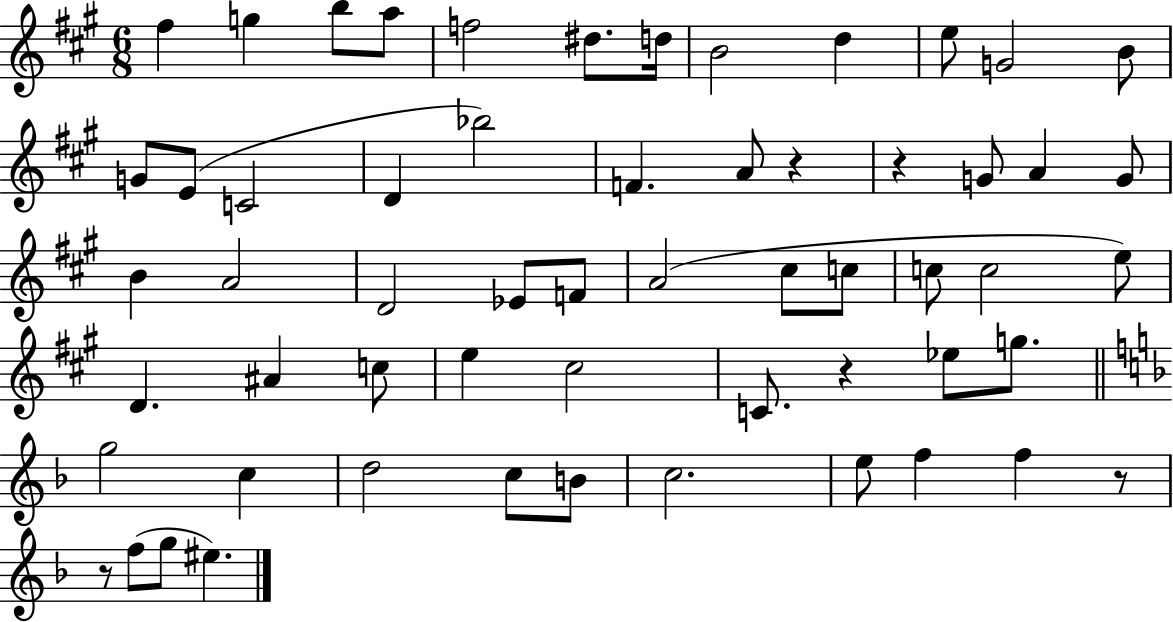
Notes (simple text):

F#5/q G5/q B5/e A5/e F5/h D#5/e. D5/s B4/h D5/q E5/e G4/h B4/e G4/e E4/e C4/h D4/q Bb5/h F4/q. A4/e R/q R/q G4/e A4/q G4/e B4/q A4/h D4/h Eb4/e F4/e A4/h C#5/e C5/e C5/e C5/h E5/e D4/q. A#4/q C5/e E5/q C#5/h C4/e. R/q Eb5/e G5/e. G5/h C5/q D5/h C5/e B4/e C5/h. E5/e F5/q F5/q R/e R/e F5/e G5/e E#5/q.